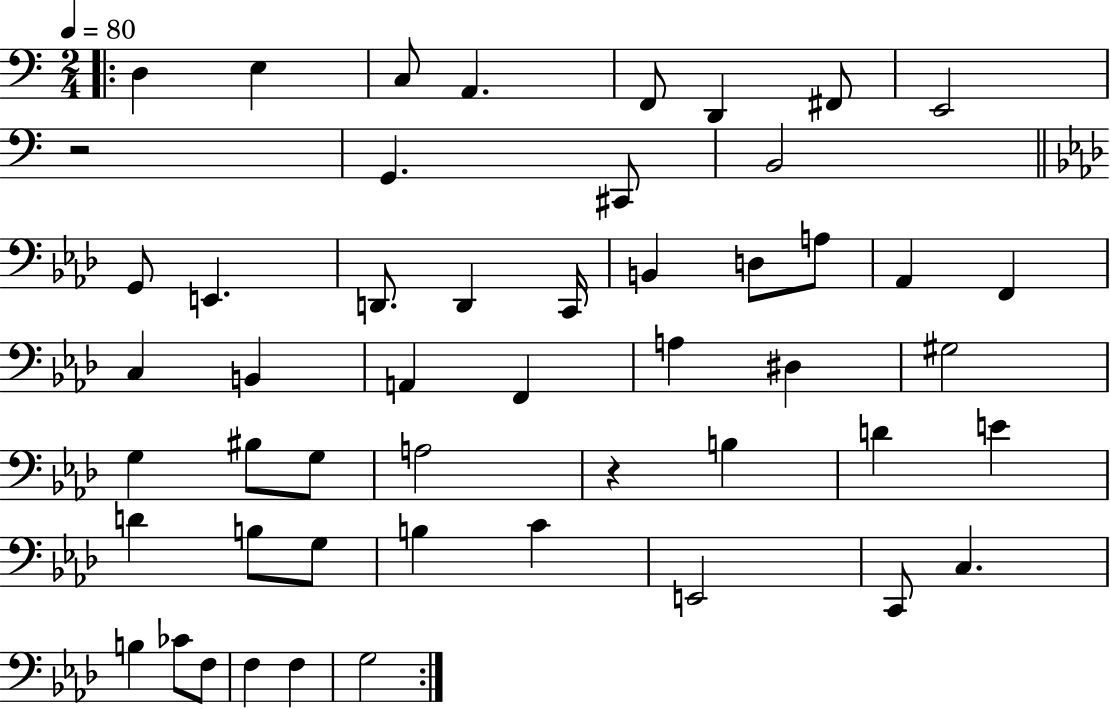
D3/q E3/q C3/e A2/q. F2/e D2/q F#2/e E2/h R/h G2/q. C#2/e B2/h G2/e E2/q. D2/e. D2/q C2/s B2/q D3/e A3/e Ab2/q F2/q C3/q B2/q A2/q F2/q A3/q D#3/q G#3/h G3/q B#3/e G3/e A3/h R/q B3/q D4/q E4/q D4/q B3/e G3/e B3/q C4/q E2/h C2/e C3/q. B3/q Cb4/e F3/e F3/q F3/q G3/h